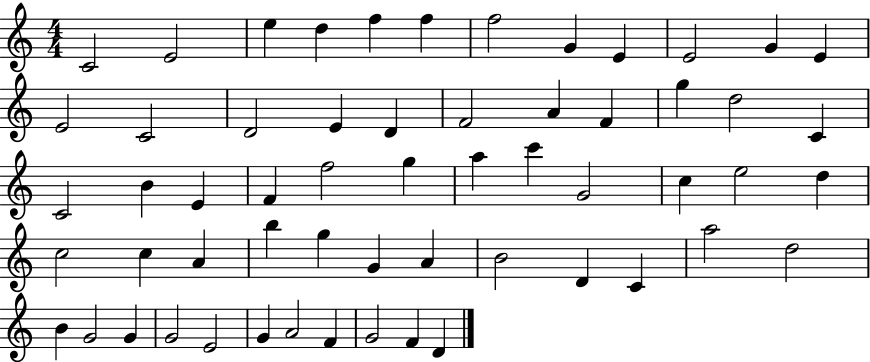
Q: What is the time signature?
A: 4/4